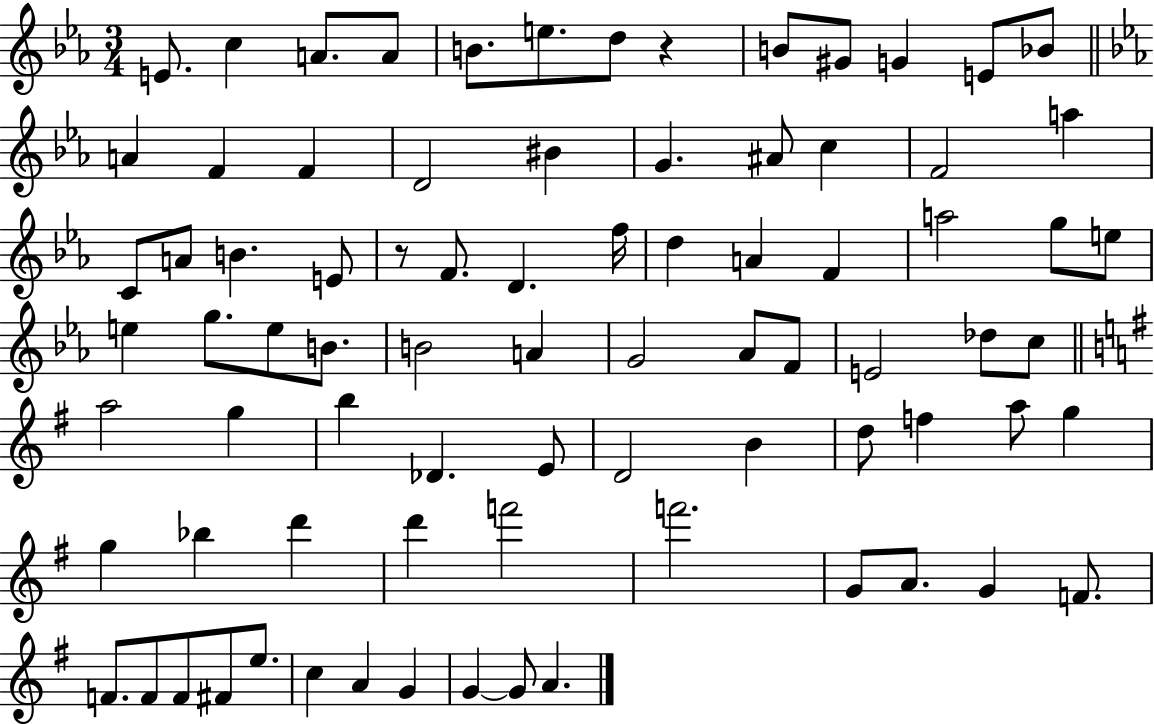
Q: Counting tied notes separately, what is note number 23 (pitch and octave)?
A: C4